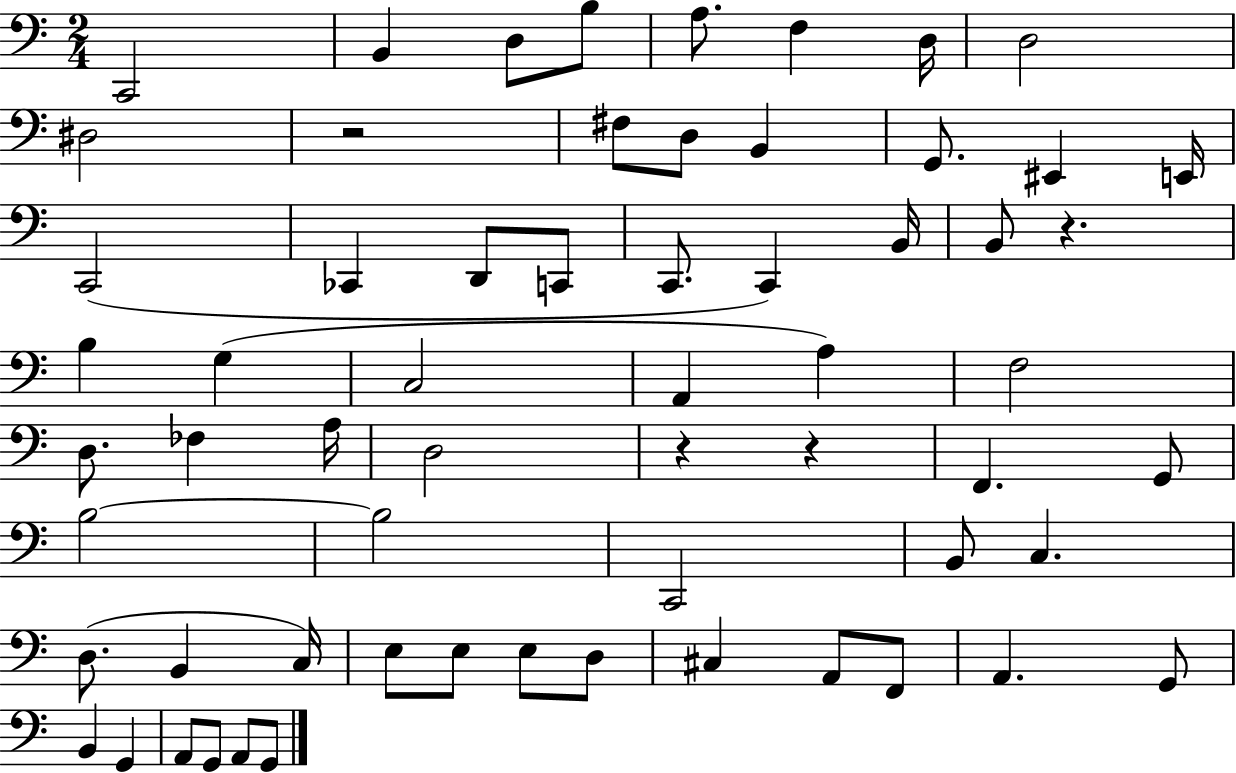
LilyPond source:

{
  \clef bass
  \numericTimeSignature
  \time 2/4
  \key c \major
  c,2 | b,4 d8 b8 | a8. f4 d16 | d2 | \break dis2 | r2 | fis8 d8 b,4 | g,8. eis,4 e,16 | \break c,2( | ces,4 d,8 c,8 | c,8. c,4) b,16 | b,8 r4. | \break b4 g4( | c2 | a,4 a4) | f2 | \break d8. fes4 a16 | d2 | r4 r4 | f,4. g,8 | \break b2~ | b2 | c,2 | b,8 c4. | \break d8.( b,4 c16) | e8 e8 e8 d8 | cis4 a,8 f,8 | a,4. g,8 | \break b,4 g,4 | a,8 g,8 a,8 g,8 | \bar "|."
}